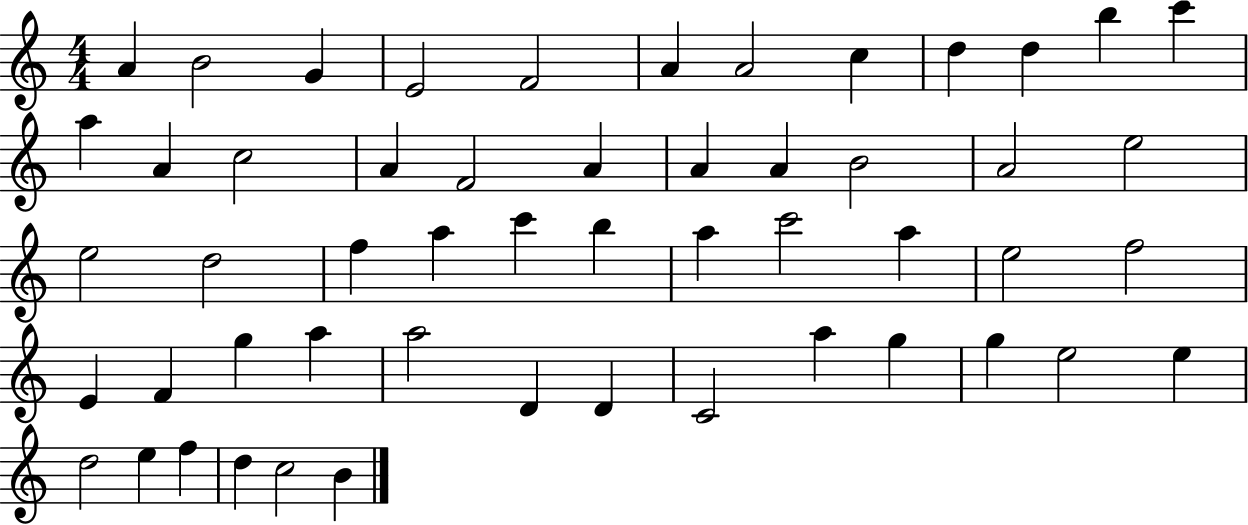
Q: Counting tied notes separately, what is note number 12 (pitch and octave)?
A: C6